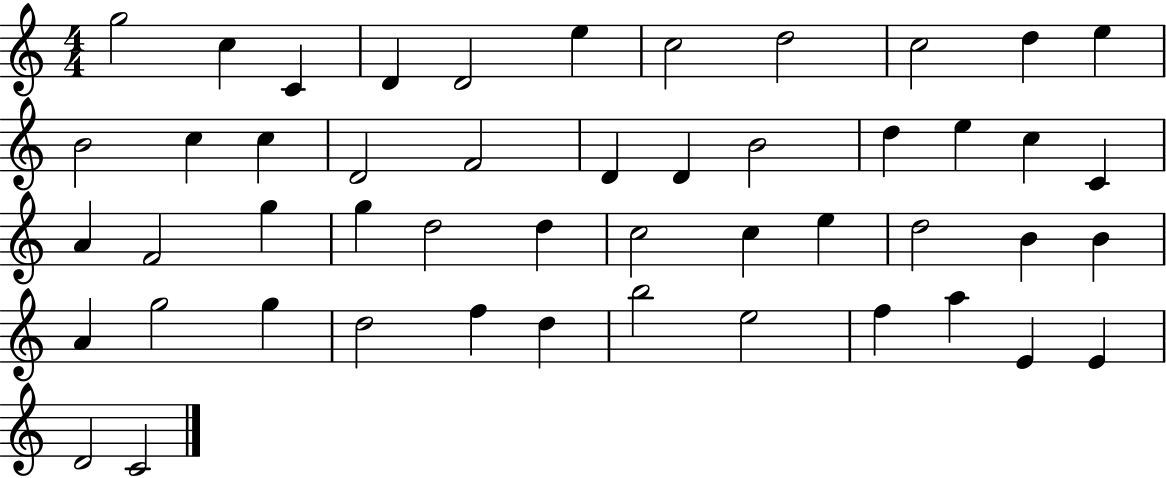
G5/h C5/q C4/q D4/q D4/h E5/q C5/h D5/h C5/h D5/q E5/q B4/h C5/q C5/q D4/h F4/h D4/q D4/q B4/h D5/q E5/q C5/q C4/q A4/q F4/h G5/q G5/q D5/h D5/q C5/h C5/q E5/q D5/h B4/q B4/q A4/q G5/h G5/q D5/h F5/q D5/q B5/h E5/h F5/q A5/q E4/q E4/q D4/h C4/h